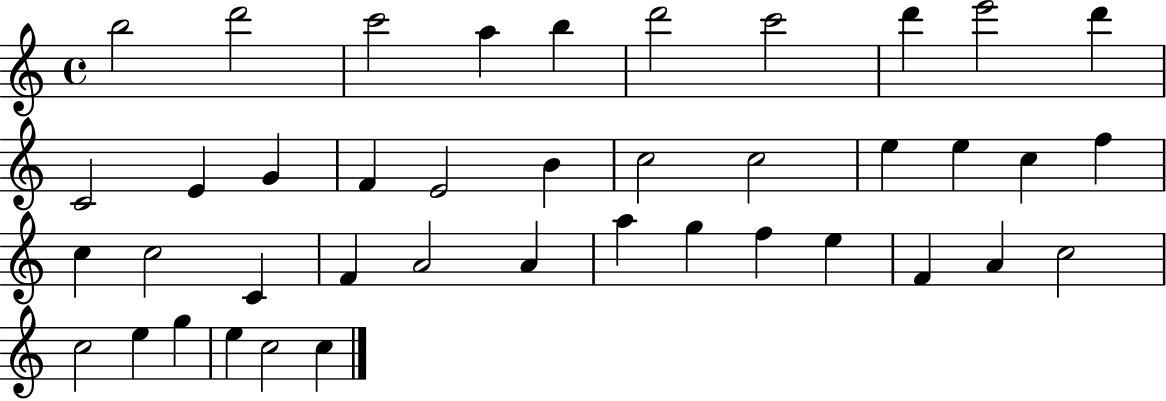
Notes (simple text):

B5/h D6/h C6/h A5/q B5/q D6/h C6/h D6/q E6/h D6/q C4/h E4/q G4/q F4/q E4/h B4/q C5/h C5/h E5/q E5/q C5/q F5/q C5/q C5/h C4/q F4/q A4/h A4/q A5/q G5/q F5/q E5/q F4/q A4/q C5/h C5/h E5/q G5/q E5/q C5/h C5/q